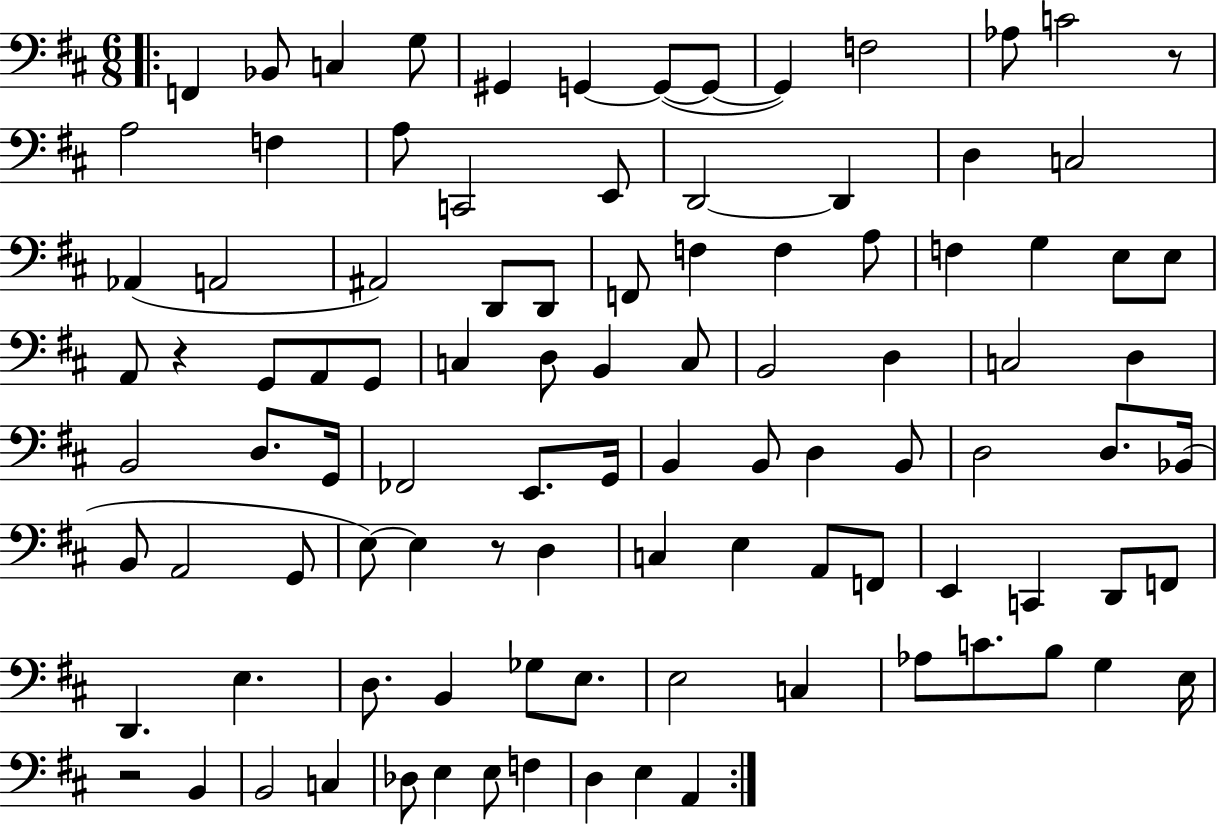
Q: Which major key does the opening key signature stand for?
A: D major